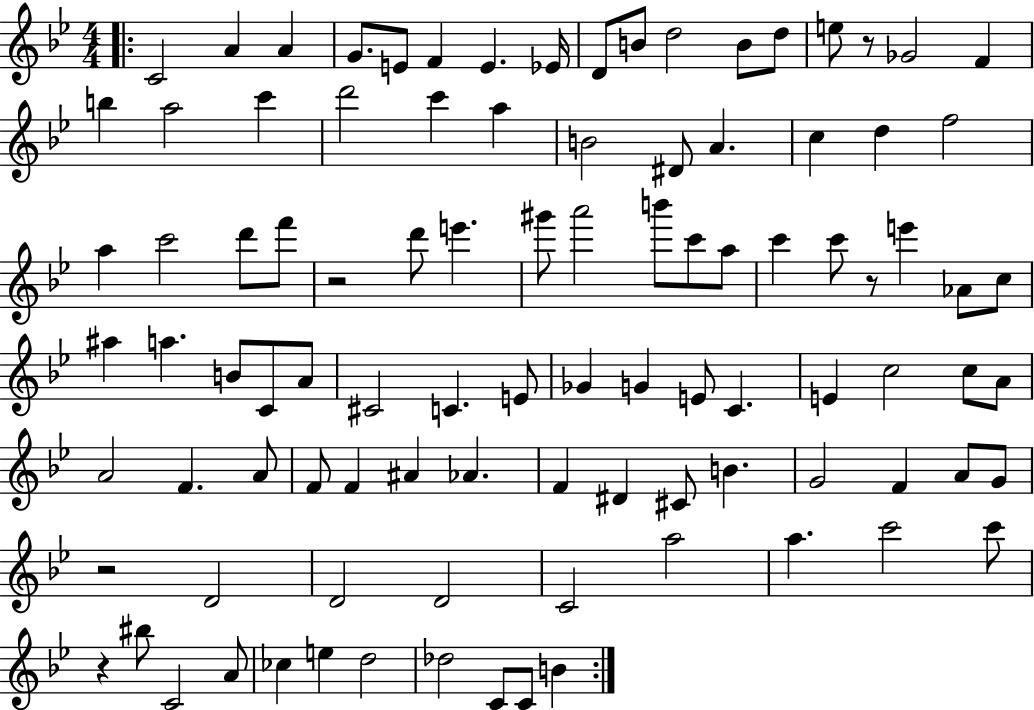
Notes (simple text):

C4/h A4/q A4/q G4/e. E4/e F4/q E4/q. Eb4/s D4/e B4/e D5/h B4/e D5/e E5/e R/e Gb4/h F4/q B5/q A5/h C6/q D6/h C6/q A5/q B4/h D#4/e A4/q. C5/q D5/q F5/h A5/q C6/h D6/e F6/e R/h D6/e E6/q. G#6/e A6/h B6/e C6/e A5/e C6/q C6/e R/e E6/q Ab4/e C5/e A#5/q A5/q. B4/e C4/e A4/e C#4/h C4/q. E4/e Gb4/q G4/q E4/e C4/q. E4/q C5/h C5/e A4/e A4/h F4/q. A4/e F4/e F4/q A#4/q Ab4/q. F4/q D#4/q C#4/e B4/q. G4/h F4/q A4/e G4/e R/h D4/h D4/h D4/h C4/h A5/h A5/q. C6/h C6/e R/q B#5/e C4/h A4/e Cb5/q E5/q D5/h Db5/h C4/e C4/e B4/q